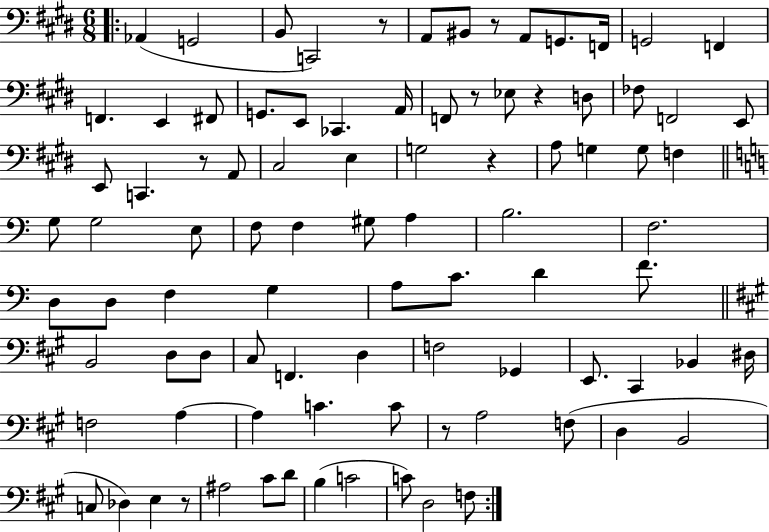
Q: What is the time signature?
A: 6/8